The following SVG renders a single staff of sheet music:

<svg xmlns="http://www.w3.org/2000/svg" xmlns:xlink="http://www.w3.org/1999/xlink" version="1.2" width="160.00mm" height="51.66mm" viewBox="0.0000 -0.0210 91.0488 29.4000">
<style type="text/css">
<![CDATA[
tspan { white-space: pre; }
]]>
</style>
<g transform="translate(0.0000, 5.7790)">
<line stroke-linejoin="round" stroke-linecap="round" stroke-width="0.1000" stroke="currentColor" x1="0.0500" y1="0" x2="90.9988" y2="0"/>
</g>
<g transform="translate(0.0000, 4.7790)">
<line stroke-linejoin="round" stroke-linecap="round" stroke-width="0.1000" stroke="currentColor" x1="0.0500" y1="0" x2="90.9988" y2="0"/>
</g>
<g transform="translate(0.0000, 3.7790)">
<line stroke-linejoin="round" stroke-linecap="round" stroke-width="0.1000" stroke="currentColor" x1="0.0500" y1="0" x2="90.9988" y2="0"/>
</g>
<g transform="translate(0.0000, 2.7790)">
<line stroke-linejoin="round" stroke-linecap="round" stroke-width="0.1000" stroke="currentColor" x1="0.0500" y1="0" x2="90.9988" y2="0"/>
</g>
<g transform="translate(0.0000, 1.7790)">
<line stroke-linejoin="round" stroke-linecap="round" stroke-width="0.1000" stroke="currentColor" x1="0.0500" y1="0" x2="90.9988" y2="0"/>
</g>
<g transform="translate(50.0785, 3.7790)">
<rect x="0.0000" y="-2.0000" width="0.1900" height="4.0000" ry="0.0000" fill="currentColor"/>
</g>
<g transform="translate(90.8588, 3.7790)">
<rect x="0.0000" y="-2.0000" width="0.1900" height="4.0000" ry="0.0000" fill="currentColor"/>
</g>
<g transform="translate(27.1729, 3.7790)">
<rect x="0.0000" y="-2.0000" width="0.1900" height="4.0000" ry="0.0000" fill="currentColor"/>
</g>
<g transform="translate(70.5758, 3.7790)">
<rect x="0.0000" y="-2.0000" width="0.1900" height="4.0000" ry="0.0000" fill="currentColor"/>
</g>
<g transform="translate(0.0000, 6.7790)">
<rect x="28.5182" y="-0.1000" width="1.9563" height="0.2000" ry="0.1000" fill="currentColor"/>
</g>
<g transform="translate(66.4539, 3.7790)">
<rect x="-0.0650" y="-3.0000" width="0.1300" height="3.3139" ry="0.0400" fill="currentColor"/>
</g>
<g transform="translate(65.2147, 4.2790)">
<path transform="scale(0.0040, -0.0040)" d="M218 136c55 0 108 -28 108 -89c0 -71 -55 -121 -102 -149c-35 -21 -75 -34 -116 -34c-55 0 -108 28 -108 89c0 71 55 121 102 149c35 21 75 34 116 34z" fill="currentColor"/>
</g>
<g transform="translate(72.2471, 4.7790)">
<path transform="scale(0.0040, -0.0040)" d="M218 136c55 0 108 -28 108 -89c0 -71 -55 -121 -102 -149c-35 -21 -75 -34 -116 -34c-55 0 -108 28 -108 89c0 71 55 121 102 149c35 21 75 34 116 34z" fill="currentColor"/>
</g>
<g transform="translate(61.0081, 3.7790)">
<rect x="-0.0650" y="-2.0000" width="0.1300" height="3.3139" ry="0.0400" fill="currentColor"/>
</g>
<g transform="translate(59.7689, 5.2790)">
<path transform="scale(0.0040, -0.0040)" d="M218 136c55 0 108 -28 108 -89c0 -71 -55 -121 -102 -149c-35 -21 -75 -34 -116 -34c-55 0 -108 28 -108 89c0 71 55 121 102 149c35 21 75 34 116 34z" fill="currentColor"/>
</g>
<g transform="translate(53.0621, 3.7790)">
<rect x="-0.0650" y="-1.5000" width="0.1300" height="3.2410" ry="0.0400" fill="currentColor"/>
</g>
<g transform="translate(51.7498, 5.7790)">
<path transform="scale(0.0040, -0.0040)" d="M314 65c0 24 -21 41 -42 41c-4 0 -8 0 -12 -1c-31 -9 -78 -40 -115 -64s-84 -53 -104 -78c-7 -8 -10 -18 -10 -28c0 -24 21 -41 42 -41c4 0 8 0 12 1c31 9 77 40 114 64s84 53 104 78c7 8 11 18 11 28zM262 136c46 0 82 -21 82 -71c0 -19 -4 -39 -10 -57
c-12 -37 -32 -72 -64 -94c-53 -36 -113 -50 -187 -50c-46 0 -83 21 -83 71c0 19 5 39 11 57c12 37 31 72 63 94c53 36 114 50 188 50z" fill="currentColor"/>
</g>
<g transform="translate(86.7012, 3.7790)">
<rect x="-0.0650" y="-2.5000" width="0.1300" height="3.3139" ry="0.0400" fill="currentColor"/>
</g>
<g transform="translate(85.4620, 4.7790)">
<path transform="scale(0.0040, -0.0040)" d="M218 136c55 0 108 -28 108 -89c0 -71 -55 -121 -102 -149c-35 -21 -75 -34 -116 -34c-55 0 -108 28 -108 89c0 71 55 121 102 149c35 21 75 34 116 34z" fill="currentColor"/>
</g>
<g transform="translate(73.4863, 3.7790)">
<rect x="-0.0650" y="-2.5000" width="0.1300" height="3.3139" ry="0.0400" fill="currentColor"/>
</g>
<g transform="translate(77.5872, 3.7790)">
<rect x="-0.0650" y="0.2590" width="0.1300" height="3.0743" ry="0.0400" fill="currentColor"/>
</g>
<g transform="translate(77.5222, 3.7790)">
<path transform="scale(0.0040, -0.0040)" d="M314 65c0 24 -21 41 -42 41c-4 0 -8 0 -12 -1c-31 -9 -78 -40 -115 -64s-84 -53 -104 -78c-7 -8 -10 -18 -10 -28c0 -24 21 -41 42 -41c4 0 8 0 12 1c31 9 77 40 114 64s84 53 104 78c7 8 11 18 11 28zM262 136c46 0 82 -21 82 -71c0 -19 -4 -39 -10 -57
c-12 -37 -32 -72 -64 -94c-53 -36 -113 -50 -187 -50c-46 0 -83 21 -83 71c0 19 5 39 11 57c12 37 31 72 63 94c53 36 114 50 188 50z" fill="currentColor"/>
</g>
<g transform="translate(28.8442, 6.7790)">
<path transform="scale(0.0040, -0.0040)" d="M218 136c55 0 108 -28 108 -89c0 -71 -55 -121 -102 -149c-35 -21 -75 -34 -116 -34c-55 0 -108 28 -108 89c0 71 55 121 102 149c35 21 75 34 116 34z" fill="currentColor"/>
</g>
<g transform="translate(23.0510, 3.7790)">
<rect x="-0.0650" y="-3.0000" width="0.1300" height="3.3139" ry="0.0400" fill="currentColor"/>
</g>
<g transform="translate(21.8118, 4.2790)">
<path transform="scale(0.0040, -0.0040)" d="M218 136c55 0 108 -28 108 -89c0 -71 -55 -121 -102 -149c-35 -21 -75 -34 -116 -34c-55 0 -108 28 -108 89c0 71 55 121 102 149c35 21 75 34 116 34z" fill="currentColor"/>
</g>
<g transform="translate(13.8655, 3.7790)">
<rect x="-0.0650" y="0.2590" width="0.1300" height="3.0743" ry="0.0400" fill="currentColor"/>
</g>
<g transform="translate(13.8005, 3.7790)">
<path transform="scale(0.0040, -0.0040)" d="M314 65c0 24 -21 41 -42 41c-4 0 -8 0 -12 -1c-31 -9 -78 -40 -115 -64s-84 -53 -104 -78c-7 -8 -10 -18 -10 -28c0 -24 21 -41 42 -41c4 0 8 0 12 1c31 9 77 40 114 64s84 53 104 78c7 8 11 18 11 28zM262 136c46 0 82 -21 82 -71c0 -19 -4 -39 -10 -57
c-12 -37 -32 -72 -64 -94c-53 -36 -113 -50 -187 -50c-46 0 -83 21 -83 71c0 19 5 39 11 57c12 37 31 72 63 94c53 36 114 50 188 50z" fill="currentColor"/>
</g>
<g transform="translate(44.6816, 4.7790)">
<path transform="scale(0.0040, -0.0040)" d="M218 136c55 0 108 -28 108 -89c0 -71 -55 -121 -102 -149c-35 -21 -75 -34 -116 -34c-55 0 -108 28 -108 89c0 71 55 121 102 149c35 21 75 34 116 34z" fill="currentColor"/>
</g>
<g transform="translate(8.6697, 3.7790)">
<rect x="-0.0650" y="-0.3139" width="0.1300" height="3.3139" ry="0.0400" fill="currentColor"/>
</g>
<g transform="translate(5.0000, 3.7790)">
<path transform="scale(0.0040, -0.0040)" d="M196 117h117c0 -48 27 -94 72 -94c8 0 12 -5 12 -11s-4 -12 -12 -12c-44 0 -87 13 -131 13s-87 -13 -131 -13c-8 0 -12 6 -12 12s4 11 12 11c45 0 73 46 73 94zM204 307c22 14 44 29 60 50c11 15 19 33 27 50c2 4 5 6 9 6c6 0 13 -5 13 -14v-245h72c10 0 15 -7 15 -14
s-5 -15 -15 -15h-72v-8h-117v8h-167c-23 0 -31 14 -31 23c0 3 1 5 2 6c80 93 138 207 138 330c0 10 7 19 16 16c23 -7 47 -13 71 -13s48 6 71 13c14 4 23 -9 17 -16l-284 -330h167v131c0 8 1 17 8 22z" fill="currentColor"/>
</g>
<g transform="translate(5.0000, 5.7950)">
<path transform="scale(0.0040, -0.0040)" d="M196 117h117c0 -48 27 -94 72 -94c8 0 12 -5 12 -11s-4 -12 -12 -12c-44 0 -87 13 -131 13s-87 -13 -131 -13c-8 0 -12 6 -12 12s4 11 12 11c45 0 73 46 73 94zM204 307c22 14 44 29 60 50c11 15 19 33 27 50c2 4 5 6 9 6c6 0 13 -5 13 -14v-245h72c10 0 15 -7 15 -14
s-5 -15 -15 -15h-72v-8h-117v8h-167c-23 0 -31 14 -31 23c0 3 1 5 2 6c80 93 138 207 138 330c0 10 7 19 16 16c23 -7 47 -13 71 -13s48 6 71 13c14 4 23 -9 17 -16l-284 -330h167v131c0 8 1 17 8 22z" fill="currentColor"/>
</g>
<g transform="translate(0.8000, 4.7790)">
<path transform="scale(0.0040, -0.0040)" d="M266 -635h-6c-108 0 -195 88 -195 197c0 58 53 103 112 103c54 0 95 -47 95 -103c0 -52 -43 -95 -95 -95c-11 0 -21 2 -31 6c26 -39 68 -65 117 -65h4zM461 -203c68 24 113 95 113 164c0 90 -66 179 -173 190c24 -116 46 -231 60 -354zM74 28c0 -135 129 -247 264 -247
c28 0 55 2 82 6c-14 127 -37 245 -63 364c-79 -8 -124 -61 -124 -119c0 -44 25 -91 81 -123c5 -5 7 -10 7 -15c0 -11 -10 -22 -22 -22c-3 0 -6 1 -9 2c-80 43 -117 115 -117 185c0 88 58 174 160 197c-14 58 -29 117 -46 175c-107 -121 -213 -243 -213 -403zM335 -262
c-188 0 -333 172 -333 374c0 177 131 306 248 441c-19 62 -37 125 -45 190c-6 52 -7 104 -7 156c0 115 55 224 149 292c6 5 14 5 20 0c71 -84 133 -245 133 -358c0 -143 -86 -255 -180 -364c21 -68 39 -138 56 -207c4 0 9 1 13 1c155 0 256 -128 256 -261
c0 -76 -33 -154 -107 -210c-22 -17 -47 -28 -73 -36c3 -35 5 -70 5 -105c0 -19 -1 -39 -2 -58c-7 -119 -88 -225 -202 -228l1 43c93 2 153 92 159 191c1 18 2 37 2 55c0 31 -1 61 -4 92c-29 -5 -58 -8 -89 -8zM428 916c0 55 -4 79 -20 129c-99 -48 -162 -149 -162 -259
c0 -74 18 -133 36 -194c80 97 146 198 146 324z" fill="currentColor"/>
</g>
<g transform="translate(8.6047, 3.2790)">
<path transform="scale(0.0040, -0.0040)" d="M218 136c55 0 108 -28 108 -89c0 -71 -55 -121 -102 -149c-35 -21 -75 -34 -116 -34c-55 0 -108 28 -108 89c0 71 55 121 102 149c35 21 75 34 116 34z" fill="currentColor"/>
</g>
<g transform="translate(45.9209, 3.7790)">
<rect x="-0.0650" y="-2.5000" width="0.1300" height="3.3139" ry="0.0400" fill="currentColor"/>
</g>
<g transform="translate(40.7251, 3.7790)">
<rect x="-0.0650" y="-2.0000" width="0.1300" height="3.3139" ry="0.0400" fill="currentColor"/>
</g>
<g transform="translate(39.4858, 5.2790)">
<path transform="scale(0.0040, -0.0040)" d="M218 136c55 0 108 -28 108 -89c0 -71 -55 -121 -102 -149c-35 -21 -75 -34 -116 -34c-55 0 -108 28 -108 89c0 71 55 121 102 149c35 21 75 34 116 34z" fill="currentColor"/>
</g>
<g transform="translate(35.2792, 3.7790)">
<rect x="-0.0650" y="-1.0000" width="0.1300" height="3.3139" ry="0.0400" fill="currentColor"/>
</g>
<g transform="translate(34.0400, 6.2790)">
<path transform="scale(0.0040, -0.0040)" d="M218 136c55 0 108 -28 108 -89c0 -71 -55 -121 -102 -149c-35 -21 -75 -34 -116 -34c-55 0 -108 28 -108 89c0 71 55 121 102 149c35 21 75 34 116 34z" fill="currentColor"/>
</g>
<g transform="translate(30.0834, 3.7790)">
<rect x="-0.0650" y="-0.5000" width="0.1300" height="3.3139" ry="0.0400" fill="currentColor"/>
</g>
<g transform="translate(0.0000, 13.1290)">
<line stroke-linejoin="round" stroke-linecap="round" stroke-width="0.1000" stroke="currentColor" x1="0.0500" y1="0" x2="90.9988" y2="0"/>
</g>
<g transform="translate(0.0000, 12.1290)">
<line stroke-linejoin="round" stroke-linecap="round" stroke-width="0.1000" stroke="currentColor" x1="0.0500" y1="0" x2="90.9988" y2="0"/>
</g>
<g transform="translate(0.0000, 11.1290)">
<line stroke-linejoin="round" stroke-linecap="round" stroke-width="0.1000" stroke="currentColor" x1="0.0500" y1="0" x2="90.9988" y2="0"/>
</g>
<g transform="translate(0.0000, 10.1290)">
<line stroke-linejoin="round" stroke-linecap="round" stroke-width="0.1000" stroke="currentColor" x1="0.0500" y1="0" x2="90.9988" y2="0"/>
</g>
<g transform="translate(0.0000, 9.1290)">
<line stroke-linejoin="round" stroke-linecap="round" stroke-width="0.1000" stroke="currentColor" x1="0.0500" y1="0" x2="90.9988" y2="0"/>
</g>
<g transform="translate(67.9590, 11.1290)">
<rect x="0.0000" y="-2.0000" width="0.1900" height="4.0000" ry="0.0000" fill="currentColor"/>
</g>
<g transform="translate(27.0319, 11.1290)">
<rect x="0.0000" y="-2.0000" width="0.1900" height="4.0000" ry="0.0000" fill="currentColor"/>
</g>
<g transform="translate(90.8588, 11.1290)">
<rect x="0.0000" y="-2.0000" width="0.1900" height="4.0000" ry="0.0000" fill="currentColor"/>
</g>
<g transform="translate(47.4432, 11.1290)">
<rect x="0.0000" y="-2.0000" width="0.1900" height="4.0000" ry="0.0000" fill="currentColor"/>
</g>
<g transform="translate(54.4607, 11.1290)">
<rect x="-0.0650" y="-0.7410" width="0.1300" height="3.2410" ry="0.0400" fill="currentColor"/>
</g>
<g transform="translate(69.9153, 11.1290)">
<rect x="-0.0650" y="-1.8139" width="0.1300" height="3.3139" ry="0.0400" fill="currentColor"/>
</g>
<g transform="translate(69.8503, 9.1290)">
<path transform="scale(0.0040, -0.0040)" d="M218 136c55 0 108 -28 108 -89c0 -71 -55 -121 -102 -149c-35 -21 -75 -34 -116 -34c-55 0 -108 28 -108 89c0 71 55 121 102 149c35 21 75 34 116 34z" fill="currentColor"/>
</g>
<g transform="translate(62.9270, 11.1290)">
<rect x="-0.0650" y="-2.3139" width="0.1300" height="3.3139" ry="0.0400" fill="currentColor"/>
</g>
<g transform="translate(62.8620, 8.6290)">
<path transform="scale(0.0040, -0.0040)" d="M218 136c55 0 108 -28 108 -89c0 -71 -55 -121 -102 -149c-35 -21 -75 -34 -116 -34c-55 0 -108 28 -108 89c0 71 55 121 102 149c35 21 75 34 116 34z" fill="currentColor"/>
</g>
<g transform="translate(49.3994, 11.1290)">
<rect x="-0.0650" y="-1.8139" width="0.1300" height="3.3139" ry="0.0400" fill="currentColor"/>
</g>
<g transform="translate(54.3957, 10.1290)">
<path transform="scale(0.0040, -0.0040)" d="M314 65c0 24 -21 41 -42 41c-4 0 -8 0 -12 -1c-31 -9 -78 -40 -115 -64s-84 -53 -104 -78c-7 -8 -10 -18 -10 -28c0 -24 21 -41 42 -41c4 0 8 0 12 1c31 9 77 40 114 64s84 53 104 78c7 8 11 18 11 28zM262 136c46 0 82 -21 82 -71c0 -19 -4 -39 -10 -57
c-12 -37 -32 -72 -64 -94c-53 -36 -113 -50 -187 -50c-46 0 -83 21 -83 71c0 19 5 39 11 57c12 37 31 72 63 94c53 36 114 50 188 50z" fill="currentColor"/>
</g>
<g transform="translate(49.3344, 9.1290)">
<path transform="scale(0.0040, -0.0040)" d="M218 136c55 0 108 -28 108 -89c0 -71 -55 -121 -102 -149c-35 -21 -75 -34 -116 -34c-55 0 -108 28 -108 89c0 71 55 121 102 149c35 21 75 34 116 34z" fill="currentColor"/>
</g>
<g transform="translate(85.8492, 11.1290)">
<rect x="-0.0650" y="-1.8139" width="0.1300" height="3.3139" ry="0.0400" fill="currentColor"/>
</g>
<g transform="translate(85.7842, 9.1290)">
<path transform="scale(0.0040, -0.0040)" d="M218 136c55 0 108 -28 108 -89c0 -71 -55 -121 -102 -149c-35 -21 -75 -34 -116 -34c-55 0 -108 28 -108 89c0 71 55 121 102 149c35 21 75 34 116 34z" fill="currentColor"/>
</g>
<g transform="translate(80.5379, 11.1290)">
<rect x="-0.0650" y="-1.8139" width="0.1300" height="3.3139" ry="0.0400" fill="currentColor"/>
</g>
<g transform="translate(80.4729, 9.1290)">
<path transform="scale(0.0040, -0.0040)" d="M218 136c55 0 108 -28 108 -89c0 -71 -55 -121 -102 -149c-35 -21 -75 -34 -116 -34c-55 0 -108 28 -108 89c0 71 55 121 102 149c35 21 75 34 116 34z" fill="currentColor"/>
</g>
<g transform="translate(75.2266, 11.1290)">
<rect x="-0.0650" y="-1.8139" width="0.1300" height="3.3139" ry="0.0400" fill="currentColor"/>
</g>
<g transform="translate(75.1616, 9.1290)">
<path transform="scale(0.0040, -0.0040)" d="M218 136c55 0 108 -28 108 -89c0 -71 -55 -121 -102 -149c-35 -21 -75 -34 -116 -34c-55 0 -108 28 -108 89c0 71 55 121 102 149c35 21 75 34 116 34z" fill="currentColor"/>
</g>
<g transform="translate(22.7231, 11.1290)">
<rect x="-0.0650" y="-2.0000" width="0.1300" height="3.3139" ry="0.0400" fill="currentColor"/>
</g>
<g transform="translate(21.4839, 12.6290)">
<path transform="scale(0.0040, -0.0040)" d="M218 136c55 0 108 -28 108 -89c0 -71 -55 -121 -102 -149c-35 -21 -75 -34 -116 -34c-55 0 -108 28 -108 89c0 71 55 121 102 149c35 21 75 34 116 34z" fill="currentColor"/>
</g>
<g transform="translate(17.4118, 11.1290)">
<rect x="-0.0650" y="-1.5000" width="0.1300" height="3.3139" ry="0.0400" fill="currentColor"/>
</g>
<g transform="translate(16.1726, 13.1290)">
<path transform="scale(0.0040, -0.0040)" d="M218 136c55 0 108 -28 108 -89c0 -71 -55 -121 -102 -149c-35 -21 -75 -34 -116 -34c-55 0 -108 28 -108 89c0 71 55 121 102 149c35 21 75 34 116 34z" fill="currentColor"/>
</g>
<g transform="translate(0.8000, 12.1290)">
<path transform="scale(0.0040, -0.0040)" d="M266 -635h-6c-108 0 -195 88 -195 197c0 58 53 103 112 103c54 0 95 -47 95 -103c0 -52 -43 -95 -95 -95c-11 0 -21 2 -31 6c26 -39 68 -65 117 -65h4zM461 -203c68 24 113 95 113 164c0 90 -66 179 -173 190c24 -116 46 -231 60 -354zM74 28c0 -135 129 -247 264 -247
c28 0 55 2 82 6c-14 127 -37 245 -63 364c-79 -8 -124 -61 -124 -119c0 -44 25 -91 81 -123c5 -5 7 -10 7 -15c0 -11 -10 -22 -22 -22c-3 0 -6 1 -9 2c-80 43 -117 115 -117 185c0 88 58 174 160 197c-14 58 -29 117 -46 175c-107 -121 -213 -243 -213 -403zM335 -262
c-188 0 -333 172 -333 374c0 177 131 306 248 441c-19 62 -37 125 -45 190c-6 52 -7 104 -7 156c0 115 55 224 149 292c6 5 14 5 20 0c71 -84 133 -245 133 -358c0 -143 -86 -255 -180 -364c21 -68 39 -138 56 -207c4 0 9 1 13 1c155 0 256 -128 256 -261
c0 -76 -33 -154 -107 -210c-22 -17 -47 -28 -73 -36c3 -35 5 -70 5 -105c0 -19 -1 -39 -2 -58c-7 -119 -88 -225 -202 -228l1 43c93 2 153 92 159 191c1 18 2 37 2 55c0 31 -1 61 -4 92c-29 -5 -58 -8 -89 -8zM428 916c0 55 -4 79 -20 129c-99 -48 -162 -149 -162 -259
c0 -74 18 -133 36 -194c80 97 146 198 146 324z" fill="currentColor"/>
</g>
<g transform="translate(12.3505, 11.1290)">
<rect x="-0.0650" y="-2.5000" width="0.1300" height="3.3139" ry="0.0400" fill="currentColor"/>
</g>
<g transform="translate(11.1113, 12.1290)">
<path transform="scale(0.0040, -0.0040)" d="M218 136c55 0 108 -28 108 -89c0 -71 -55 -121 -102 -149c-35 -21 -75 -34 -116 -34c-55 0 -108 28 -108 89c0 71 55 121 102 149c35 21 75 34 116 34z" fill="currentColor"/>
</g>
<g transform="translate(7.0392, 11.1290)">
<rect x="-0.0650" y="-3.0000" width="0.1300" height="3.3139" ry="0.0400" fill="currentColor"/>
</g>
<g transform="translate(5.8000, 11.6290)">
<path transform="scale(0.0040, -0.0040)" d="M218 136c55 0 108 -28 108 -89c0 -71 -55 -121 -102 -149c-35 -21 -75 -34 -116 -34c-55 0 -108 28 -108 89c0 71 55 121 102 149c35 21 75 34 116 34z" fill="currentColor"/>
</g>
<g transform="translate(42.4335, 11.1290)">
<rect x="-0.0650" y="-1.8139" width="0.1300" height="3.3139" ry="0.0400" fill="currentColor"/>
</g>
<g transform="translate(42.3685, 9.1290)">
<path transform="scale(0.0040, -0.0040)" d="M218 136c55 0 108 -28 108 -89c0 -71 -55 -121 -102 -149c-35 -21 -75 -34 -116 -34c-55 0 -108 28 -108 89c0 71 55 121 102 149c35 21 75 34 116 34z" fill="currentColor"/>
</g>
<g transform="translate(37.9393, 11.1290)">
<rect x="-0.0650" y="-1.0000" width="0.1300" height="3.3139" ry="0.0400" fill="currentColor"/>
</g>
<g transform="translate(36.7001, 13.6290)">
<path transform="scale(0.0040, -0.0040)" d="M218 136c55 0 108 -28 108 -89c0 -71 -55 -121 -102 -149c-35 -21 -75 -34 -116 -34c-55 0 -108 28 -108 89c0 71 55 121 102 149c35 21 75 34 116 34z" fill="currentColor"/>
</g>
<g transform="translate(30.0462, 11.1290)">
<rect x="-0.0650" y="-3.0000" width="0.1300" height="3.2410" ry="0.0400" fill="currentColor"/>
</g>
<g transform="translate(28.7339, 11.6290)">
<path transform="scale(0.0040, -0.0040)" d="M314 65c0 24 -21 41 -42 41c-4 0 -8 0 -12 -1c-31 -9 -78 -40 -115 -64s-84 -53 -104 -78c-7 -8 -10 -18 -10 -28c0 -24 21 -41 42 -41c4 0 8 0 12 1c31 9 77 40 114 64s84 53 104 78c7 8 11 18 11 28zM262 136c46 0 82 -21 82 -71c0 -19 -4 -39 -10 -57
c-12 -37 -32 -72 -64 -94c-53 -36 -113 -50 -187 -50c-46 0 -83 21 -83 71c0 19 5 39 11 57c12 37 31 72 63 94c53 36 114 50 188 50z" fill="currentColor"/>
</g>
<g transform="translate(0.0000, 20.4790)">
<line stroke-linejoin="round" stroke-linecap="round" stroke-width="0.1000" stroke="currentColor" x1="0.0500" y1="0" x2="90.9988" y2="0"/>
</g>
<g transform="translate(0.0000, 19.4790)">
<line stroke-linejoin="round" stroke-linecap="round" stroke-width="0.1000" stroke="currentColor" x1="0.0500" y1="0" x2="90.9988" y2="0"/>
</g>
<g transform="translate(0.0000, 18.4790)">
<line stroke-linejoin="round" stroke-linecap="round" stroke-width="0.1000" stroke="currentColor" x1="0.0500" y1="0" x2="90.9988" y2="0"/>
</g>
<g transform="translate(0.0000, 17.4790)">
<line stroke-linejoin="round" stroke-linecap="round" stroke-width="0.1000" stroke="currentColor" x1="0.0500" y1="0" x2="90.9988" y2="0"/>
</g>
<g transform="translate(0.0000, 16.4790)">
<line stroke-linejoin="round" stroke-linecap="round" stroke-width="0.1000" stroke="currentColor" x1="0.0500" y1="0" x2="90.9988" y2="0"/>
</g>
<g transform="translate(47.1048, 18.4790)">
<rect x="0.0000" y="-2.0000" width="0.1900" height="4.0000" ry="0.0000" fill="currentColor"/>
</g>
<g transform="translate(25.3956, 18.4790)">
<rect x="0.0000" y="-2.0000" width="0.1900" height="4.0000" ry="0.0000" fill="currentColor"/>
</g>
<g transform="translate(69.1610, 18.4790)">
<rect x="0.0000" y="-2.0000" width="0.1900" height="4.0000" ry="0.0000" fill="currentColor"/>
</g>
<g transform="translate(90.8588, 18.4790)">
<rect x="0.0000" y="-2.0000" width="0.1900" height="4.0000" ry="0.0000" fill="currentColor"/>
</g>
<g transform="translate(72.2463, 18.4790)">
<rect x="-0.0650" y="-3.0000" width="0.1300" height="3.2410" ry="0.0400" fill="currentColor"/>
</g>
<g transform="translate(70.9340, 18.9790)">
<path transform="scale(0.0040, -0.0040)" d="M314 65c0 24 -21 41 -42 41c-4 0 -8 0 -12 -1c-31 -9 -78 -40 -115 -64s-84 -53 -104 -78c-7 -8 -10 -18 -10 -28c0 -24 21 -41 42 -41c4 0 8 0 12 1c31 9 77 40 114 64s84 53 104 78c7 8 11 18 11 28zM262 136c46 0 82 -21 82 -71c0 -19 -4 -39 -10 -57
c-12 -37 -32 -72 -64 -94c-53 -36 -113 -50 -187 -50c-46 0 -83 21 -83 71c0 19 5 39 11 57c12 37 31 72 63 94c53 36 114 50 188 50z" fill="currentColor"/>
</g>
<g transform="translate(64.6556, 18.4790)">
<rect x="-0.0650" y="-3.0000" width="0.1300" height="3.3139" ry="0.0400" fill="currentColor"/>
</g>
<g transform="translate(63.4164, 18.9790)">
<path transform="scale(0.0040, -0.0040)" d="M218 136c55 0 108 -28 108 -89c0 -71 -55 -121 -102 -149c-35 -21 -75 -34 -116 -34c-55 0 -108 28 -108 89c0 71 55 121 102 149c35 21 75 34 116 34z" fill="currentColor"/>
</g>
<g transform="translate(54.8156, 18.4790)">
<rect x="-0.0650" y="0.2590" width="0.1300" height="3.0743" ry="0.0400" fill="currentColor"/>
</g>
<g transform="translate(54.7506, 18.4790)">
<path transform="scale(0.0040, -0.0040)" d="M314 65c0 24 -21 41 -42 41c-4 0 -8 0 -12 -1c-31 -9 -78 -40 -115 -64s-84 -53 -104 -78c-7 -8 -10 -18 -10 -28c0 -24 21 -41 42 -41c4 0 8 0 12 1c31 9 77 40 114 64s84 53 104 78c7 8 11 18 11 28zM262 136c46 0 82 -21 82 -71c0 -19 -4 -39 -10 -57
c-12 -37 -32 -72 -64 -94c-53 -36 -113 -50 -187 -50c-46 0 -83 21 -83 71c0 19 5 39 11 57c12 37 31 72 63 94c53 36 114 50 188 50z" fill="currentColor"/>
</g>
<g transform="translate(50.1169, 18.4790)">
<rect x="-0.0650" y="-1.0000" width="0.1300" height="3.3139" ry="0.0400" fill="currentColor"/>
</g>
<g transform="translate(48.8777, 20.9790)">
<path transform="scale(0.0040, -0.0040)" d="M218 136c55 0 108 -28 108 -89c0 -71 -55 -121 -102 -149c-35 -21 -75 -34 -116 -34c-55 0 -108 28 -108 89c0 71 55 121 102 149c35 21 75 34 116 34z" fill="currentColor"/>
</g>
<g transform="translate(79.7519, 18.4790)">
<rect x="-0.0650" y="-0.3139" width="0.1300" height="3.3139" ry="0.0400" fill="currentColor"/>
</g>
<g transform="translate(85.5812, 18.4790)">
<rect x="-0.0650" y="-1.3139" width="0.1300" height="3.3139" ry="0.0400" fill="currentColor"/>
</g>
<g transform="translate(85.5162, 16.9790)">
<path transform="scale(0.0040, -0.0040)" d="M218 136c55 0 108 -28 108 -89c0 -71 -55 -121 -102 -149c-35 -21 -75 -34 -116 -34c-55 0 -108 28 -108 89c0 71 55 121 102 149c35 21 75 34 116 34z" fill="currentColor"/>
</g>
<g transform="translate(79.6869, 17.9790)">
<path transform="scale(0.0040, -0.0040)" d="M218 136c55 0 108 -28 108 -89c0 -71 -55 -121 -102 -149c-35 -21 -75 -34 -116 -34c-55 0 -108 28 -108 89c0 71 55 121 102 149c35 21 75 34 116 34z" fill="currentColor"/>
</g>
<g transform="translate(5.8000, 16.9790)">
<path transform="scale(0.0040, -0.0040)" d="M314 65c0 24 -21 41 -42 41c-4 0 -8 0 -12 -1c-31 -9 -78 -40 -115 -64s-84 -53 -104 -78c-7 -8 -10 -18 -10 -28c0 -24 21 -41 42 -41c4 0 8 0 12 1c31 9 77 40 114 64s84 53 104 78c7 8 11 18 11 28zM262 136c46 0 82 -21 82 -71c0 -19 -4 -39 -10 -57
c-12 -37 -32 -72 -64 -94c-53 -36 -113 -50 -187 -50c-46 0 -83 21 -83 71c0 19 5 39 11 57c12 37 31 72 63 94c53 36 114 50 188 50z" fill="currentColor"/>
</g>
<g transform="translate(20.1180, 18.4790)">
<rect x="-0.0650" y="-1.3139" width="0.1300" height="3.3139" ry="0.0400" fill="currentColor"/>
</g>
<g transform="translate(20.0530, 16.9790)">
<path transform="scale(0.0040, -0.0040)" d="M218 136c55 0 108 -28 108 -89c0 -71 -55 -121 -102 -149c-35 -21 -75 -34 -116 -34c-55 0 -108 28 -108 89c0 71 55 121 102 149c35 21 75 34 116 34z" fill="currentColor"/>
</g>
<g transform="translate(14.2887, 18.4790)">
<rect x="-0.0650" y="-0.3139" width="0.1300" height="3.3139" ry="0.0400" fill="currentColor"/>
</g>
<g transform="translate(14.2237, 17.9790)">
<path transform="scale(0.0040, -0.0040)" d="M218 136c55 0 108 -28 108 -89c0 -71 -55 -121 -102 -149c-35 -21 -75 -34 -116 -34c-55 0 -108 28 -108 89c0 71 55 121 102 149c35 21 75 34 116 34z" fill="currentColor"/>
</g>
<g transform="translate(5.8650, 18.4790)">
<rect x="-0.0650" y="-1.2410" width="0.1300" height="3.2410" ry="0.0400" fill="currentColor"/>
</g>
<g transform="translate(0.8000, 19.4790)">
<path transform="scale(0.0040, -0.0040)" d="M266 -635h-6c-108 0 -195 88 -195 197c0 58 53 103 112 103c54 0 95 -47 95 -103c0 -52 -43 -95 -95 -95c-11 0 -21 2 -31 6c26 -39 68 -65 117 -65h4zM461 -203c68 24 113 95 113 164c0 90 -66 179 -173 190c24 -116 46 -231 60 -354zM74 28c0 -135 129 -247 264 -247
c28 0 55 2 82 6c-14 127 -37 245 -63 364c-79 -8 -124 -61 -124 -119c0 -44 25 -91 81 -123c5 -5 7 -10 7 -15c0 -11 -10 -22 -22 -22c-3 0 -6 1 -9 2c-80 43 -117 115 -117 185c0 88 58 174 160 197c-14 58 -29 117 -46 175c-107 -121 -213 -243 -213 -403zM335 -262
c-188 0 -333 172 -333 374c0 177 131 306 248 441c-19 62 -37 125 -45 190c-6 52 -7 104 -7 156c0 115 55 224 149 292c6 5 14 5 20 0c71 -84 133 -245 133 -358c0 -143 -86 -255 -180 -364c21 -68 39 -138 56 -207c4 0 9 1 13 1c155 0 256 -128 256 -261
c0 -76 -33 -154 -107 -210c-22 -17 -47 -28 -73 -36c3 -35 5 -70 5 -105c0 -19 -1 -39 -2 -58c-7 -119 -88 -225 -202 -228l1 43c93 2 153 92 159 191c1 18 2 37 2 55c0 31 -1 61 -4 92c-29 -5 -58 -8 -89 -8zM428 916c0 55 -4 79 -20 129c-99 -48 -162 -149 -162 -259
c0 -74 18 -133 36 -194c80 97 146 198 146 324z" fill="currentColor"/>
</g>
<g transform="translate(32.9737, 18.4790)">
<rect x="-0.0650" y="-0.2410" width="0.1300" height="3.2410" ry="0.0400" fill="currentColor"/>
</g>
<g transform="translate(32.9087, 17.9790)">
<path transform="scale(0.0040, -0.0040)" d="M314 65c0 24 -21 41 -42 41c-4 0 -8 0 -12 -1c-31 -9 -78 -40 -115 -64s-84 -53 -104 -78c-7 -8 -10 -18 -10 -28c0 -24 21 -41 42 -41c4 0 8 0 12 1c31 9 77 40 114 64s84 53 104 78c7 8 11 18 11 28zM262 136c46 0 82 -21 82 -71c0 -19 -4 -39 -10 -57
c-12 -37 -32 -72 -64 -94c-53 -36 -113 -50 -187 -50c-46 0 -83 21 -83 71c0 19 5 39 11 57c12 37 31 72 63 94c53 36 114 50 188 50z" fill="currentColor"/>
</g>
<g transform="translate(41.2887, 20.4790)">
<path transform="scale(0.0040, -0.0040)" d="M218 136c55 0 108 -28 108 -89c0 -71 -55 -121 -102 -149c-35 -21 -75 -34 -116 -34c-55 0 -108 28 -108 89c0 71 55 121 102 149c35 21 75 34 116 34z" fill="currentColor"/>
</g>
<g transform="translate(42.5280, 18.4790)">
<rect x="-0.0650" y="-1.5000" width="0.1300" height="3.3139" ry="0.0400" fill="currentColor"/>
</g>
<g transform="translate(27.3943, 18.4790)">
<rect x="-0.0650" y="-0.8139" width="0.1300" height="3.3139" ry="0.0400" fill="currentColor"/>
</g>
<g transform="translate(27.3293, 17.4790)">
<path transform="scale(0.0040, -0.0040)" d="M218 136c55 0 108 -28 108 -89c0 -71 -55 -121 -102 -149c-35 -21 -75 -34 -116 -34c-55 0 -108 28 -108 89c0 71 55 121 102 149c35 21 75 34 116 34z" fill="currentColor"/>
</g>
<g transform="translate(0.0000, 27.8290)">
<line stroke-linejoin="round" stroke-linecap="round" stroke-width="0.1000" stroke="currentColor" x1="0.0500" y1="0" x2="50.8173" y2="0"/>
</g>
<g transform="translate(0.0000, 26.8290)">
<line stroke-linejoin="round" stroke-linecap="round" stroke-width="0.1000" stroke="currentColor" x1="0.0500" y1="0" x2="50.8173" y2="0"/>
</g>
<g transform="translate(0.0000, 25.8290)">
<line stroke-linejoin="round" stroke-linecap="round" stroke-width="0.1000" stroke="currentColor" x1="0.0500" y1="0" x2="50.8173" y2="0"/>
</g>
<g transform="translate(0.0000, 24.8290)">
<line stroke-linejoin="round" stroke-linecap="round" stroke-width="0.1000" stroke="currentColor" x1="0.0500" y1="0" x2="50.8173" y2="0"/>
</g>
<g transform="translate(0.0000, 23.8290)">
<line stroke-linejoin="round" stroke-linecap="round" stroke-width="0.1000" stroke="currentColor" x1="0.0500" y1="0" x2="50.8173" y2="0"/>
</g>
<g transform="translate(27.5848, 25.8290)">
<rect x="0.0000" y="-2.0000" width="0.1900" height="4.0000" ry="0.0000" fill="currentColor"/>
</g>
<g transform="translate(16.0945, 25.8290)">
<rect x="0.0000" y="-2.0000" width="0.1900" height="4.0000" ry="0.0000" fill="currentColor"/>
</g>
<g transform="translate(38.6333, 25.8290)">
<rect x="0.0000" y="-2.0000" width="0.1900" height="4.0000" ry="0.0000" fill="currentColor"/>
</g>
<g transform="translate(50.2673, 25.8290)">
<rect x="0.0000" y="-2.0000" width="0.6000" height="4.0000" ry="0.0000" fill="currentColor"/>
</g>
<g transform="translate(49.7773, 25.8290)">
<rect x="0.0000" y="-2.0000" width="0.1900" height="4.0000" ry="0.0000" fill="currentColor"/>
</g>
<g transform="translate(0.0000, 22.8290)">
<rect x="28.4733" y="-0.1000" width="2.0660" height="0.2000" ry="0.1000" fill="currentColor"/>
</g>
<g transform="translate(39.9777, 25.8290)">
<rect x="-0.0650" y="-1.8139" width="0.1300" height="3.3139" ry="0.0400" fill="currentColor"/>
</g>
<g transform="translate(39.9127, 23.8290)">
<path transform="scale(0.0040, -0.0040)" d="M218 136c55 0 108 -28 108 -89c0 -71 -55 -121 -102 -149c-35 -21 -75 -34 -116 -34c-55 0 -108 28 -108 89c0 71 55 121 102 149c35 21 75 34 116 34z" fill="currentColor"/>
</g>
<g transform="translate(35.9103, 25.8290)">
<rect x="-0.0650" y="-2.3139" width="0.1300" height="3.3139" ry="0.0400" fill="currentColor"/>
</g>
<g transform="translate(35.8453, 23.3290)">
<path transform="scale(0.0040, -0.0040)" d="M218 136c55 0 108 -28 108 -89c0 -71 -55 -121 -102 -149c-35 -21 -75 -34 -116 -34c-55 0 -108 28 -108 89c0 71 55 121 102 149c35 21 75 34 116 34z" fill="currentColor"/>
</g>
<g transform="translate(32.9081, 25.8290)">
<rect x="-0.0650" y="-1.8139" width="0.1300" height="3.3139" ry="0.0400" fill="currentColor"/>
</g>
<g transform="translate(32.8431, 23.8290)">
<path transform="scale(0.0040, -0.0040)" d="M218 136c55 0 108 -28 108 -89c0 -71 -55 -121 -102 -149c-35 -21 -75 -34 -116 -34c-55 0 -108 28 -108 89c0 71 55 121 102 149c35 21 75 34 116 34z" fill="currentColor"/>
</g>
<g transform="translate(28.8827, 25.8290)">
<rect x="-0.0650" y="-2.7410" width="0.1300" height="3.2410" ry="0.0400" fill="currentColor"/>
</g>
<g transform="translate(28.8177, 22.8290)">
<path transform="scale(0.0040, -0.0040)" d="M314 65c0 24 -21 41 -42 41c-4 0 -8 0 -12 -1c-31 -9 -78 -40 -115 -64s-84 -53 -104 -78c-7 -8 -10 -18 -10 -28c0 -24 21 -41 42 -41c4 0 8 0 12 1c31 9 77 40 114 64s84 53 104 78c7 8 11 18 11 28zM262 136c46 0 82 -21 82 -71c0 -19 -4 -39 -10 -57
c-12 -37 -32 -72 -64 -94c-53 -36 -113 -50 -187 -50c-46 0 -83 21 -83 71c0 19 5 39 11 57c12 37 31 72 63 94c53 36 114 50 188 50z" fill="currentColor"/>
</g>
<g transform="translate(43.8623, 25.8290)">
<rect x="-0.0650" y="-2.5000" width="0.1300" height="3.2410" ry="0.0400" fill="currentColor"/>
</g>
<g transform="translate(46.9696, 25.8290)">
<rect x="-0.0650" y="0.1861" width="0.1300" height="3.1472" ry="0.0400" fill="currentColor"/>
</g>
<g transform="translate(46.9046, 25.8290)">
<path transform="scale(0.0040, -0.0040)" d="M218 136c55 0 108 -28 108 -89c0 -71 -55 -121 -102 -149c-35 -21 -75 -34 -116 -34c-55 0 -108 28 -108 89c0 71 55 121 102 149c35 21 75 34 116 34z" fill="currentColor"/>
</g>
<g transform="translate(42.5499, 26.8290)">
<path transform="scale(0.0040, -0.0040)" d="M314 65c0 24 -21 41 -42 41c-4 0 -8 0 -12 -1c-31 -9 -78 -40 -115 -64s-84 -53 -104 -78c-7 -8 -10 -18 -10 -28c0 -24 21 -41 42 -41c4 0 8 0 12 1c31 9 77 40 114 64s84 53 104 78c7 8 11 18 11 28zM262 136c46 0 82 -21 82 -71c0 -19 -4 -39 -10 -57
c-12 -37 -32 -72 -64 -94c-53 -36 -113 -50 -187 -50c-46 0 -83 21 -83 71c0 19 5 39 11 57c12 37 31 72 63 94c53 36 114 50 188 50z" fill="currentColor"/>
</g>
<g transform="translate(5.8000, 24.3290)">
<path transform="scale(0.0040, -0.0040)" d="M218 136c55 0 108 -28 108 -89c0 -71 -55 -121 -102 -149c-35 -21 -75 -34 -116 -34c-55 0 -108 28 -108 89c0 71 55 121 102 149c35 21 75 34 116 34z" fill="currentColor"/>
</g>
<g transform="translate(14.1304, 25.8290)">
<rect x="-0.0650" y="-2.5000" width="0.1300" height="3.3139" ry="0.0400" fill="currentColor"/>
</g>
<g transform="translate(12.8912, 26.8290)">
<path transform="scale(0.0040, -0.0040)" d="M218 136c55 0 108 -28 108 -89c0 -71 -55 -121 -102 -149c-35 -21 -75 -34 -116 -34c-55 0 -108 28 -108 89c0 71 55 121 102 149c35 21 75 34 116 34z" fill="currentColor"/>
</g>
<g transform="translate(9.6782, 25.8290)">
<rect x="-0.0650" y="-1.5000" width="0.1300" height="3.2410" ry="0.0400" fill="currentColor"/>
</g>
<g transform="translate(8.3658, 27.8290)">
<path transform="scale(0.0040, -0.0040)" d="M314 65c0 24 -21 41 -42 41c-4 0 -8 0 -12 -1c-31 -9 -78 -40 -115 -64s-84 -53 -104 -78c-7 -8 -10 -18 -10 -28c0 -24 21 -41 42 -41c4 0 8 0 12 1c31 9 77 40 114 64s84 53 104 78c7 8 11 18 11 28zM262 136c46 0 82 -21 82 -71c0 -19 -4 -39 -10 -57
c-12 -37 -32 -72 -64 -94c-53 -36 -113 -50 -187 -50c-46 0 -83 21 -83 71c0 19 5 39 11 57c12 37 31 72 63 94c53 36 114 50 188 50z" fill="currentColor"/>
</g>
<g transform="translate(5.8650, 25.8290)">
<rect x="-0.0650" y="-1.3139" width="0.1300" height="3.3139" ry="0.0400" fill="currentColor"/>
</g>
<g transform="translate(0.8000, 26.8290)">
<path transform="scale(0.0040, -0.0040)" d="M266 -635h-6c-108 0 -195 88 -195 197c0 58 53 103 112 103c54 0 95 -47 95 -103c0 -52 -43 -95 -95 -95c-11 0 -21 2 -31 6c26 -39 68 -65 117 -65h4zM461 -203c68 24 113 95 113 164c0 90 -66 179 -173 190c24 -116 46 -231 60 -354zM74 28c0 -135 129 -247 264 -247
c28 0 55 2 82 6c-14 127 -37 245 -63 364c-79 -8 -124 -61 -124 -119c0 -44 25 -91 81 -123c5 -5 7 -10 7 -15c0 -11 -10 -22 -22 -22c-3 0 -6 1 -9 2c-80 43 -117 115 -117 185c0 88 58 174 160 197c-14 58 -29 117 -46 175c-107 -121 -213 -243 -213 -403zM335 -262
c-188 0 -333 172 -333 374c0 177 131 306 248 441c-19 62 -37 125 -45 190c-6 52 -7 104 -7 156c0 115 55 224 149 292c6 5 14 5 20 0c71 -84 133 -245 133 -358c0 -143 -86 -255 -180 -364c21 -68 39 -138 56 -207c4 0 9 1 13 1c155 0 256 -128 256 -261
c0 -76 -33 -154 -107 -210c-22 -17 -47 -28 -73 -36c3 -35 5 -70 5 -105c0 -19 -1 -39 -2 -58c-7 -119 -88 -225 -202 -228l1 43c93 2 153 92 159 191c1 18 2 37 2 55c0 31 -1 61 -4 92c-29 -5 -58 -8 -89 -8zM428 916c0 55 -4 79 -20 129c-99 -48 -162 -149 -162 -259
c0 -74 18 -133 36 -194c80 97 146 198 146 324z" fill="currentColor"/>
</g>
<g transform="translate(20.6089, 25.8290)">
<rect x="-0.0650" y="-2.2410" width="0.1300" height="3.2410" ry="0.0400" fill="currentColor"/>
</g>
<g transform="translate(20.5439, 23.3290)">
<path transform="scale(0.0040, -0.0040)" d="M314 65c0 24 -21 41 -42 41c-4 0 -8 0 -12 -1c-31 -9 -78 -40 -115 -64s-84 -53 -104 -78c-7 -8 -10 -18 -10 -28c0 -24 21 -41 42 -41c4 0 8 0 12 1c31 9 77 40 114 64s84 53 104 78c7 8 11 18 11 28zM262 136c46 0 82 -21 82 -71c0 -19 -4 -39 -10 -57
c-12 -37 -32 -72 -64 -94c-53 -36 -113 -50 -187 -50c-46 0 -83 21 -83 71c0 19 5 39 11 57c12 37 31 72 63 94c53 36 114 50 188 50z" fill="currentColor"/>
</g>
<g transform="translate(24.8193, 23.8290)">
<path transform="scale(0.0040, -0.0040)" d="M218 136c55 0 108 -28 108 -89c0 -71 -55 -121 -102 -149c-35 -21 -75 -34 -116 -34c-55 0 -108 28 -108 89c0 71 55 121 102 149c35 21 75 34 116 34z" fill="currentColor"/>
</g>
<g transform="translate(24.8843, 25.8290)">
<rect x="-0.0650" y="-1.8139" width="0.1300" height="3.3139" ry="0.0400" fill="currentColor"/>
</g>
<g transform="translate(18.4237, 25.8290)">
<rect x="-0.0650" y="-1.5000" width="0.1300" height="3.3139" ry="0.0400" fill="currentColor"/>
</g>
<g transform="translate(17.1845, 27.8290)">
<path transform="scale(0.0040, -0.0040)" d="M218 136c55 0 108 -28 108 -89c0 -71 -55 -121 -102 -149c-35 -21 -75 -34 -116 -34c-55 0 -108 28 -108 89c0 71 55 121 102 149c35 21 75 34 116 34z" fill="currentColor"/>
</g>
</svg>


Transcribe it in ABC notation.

X:1
T:
M:4/4
L:1/8
K:C
c2 B4 A2 | C2 D2 F2 G2 | E4 F2 A2 | G2 B4 G2 |
A2 G2 E2 F2 | A4 D2 f2 | f2 d4 g2 | f2 f2 f2 f2 |
e4 c2 e2 | d2 c4 E2 | D2 B4 A2 | A4 c2 e2 |
e2 E4 G2 | E2 g4 f2 | a4 f2 g2 | f2 G4 B2 |]